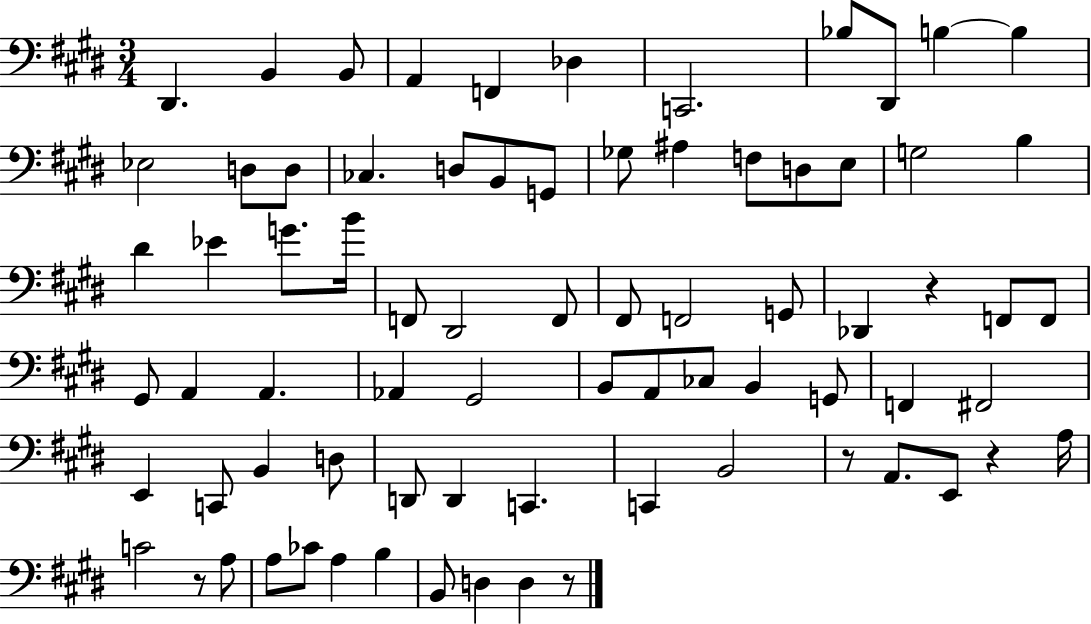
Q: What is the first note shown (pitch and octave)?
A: D#2